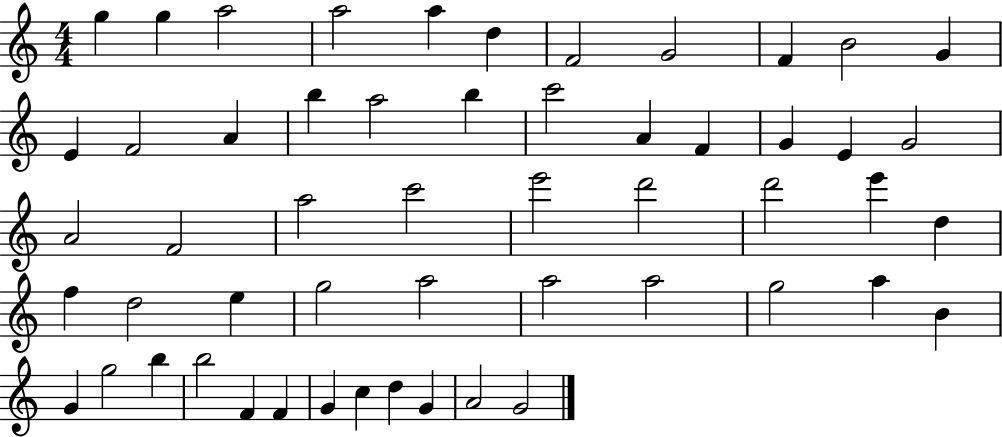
G5/q G5/q A5/h A5/h A5/q D5/q F4/h G4/h F4/q B4/h G4/q E4/q F4/h A4/q B5/q A5/h B5/q C6/h A4/q F4/q G4/q E4/q G4/h A4/h F4/h A5/h C6/h E6/h D6/h D6/h E6/q D5/q F5/q D5/h E5/q G5/h A5/h A5/h A5/h G5/h A5/q B4/q G4/q G5/h B5/q B5/h F4/q F4/q G4/q C5/q D5/q G4/q A4/h G4/h